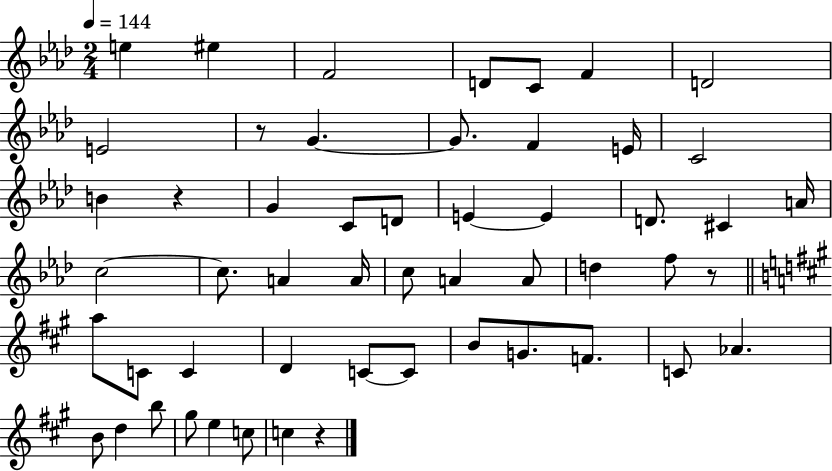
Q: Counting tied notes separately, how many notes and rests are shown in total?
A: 53